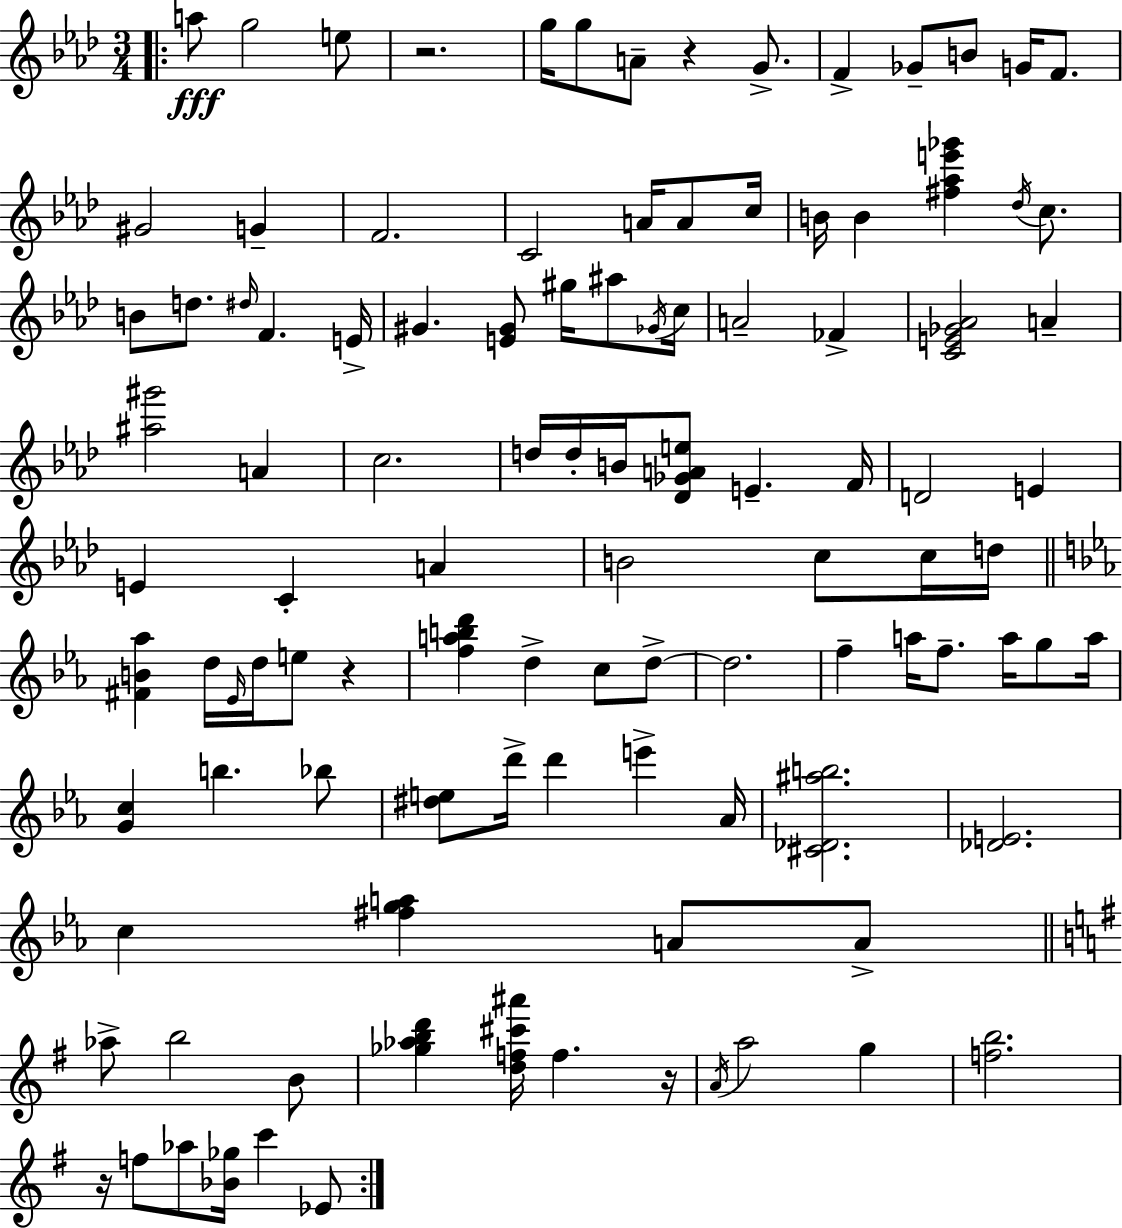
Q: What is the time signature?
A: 3/4